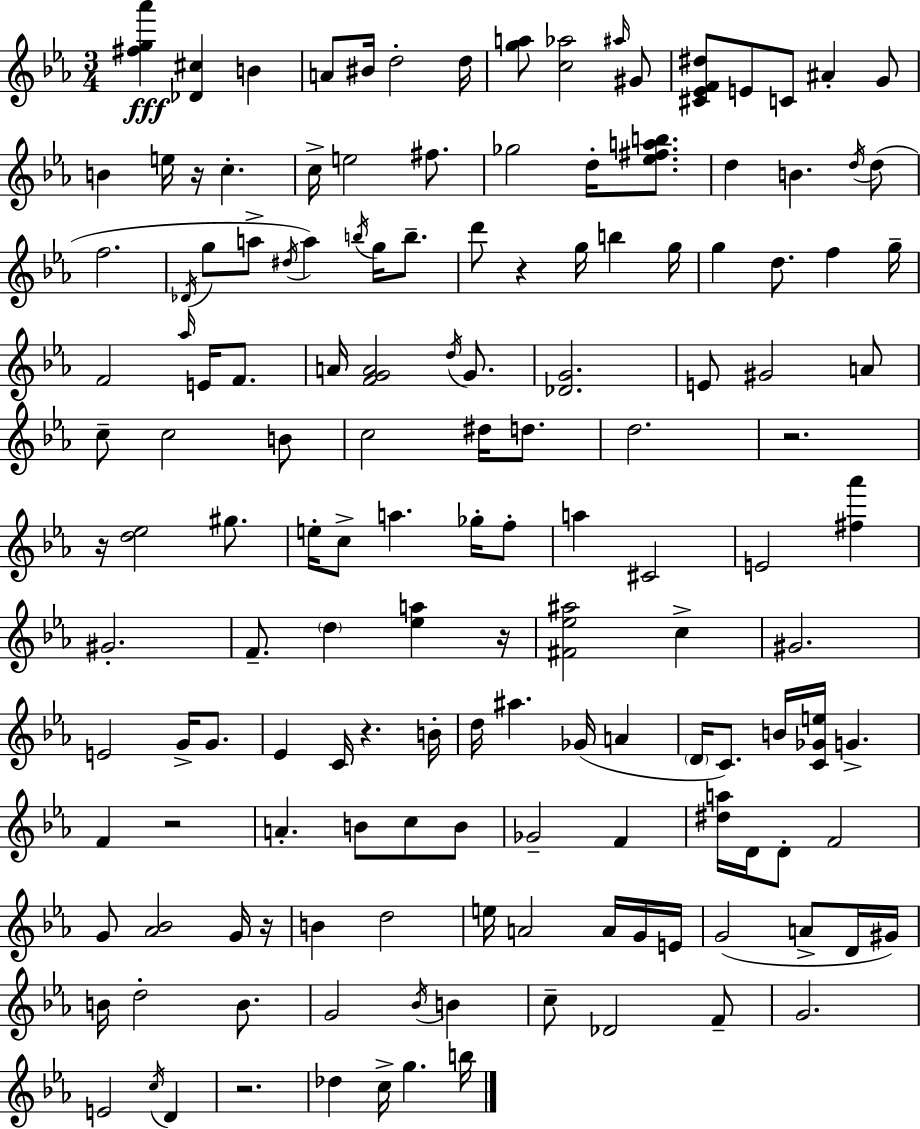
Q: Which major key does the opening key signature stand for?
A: Eb major